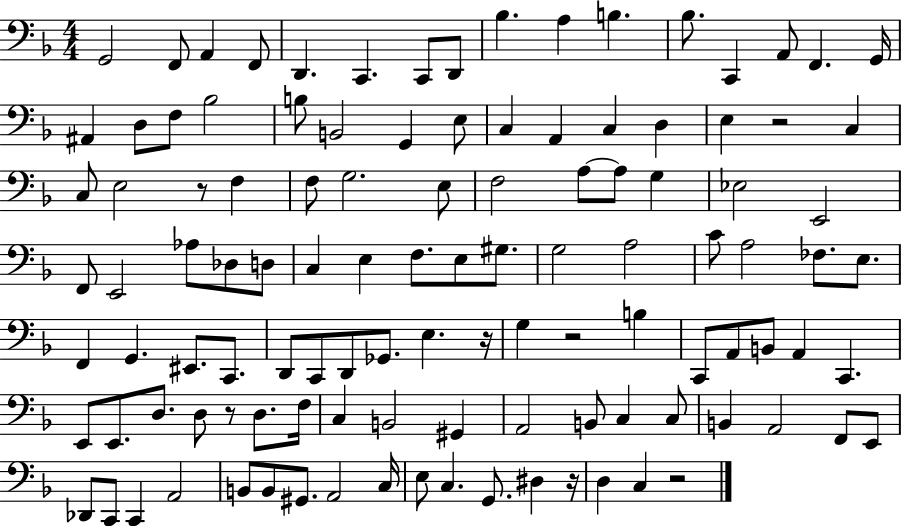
G2/h F2/e A2/q F2/e D2/q. C2/q. C2/e D2/e Bb3/q. A3/q B3/q. Bb3/e. C2/q A2/e F2/q. G2/s A#2/q D3/e F3/e Bb3/h B3/e B2/h G2/q E3/e C3/q A2/q C3/q D3/q E3/q R/h C3/q C3/e E3/h R/e F3/q F3/e G3/h. E3/e F3/h A3/e A3/e G3/q Eb3/h E2/h F2/e E2/h Ab3/e Db3/e D3/e C3/q E3/q F3/e. E3/e G#3/e. G3/h A3/h C4/e A3/h Fb3/e. E3/e. F2/q G2/q. E#2/e. C2/e. D2/e C2/e D2/e Gb2/e. E3/q. R/s G3/q R/h B3/q C2/e A2/e B2/e A2/q C2/q. E2/e E2/e. D3/e. D3/e R/e D3/e. F3/s C3/q B2/h G#2/q A2/h B2/e C3/q C3/e B2/q A2/h F2/e E2/e Db2/e C2/e C2/q A2/h B2/e B2/e G#2/e. A2/h C3/s E3/e C3/q. G2/e. D#3/q R/s D3/q C3/q R/h